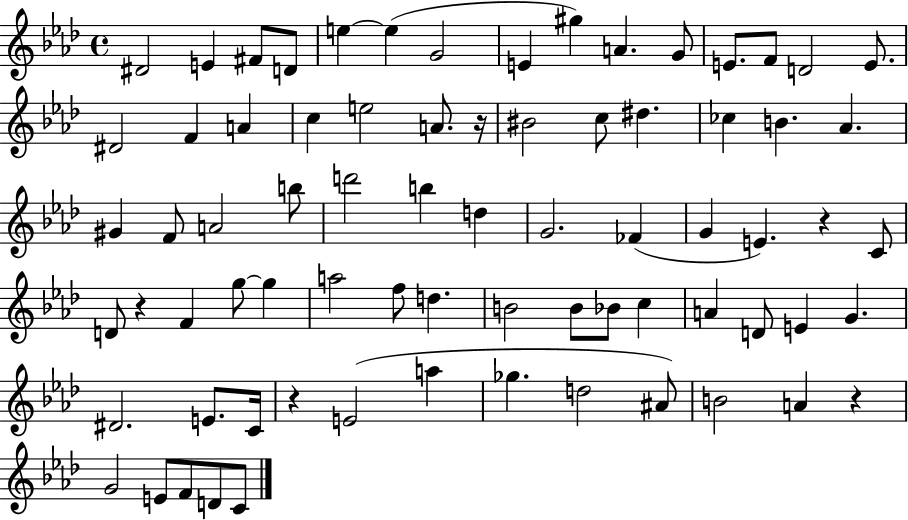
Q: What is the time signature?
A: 4/4